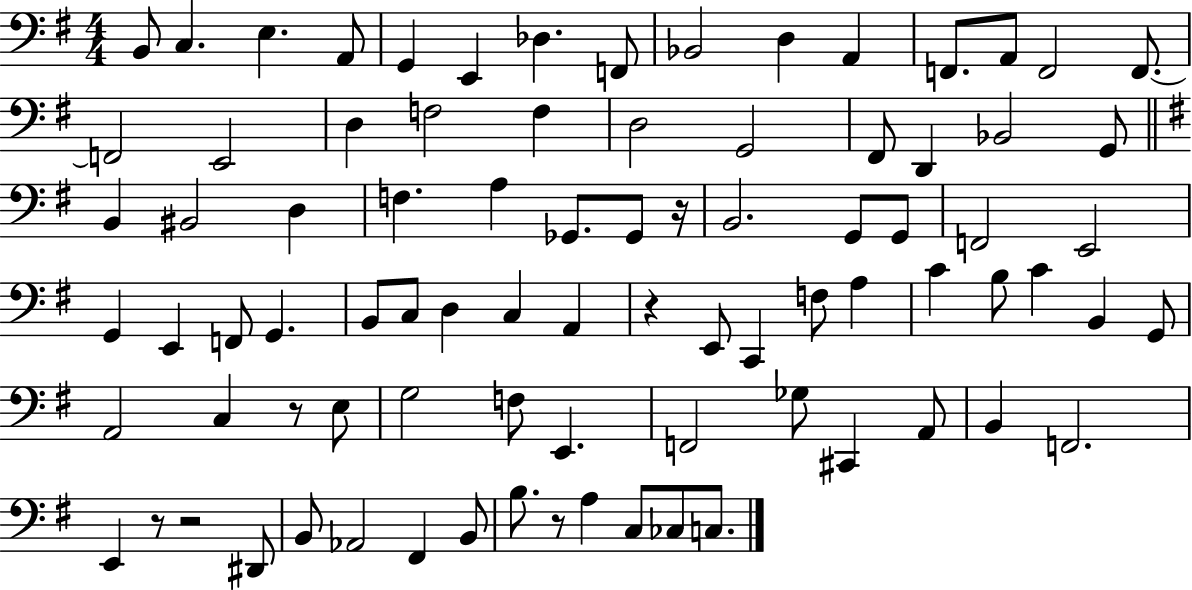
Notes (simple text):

B2/e C3/q. E3/q. A2/e G2/q E2/q Db3/q. F2/e Bb2/h D3/q A2/q F2/e. A2/e F2/h F2/e. F2/h E2/h D3/q F3/h F3/q D3/h G2/h F#2/e D2/q Bb2/h G2/e B2/q B#2/h D3/q F3/q. A3/q Gb2/e. Gb2/e R/s B2/h. G2/e G2/e F2/h E2/h G2/q E2/q F2/e G2/q. B2/e C3/e D3/q C3/q A2/q R/q E2/e C2/q F3/e A3/q C4/q B3/e C4/q B2/q G2/e A2/h C3/q R/e E3/e G3/h F3/e E2/q. F2/h Gb3/e C#2/q A2/e B2/q F2/h. E2/q R/e R/h D#2/e B2/e Ab2/h F#2/q B2/e B3/e. R/e A3/q C3/e Cb3/e C3/e.